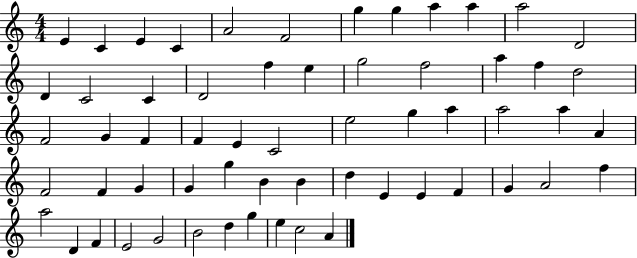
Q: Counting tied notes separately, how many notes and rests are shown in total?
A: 60